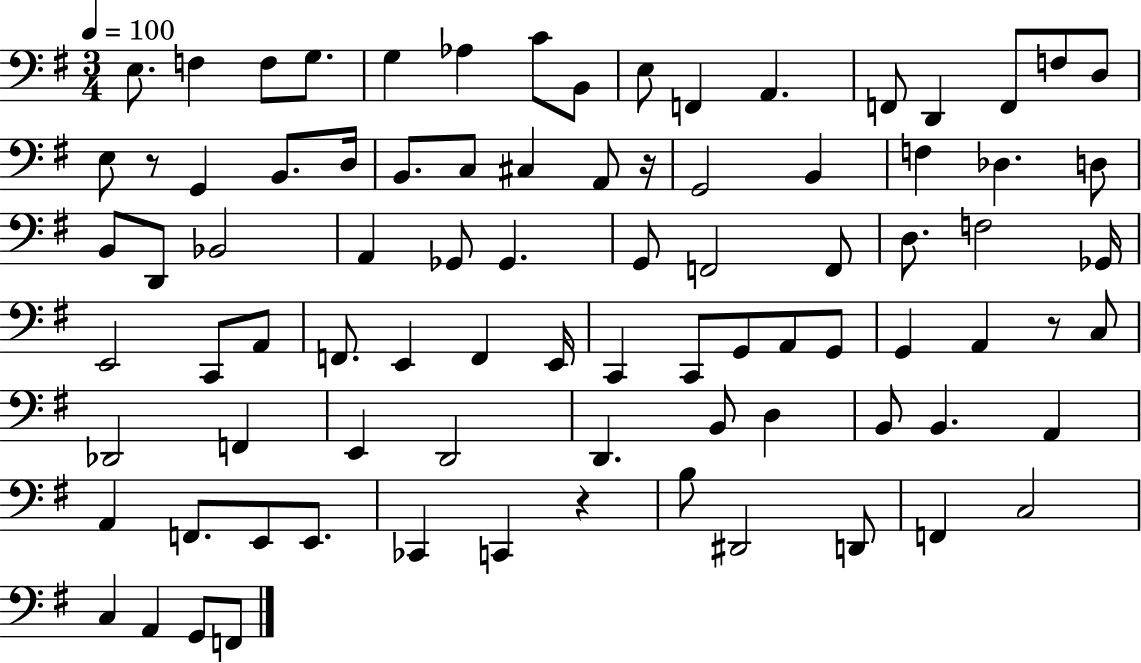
E3/e. F3/q F3/e G3/e. G3/q Ab3/q C4/e B2/e E3/e F2/q A2/q. F2/e D2/q F2/e F3/e D3/e E3/e R/e G2/q B2/e. D3/s B2/e. C3/e C#3/q A2/e R/s G2/h B2/q F3/q Db3/q. D3/e B2/e D2/e Bb2/h A2/q Gb2/e Gb2/q. G2/e F2/h F2/e D3/e. F3/h Gb2/s E2/h C2/e A2/e F2/e. E2/q F2/q E2/s C2/q C2/e G2/e A2/e G2/e G2/q A2/q R/e C3/e Db2/h F2/q E2/q D2/h D2/q. B2/e D3/q B2/e B2/q. A2/q A2/q F2/e. E2/e E2/e. Cb2/q C2/q R/q B3/e D#2/h D2/e F2/q C3/h C3/q A2/q G2/e F2/e